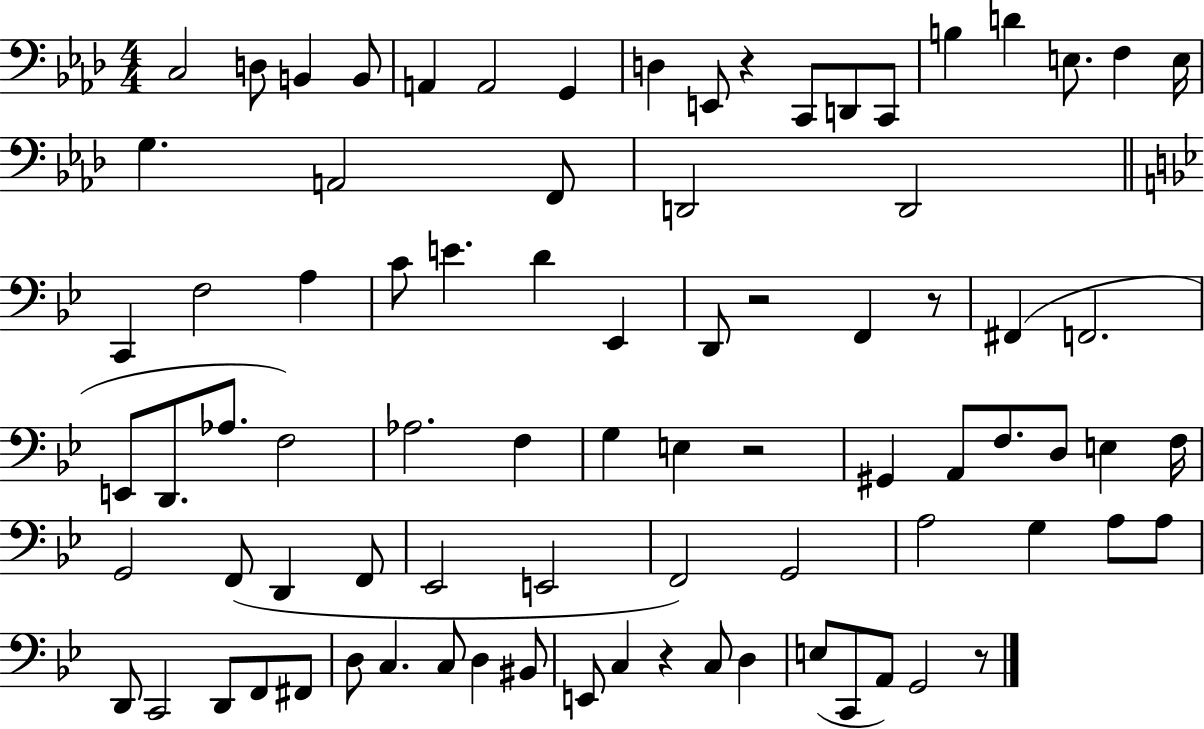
{
  \clef bass
  \numericTimeSignature
  \time 4/4
  \key aes \major
  c2 d8 b,4 b,8 | a,4 a,2 g,4 | d4 e,8 r4 c,8 d,8 c,8 | b4 d'4 e8. f4 e16 | \break g4. a,2 f,8 | d,2 d,2 | \bar "||" \break \key g \minor c,4 f2 a4 | c'8 e'4. d'4 ees,4 | d,8 r2 f,4 r8 | fis,4( f,2. | \break e,8 d,8. aes8. f2) | aes2. f4 | g4 e4 r2 | gis,4 a,8 f8. d8 e4 f16 | \break g,2 f,8( d,4 f,8 | ees,2 e,2 | f,2) g,2 | a2 g4 a8 a8 | \break d,8 c,2 d,8 f,8 fis,8 | d8 c4. c8 d4 bis,8 | e,8 c4 r4 c8 d4 | e8( c,8 a,8) g,2 r8 | \break \bar "|."
}